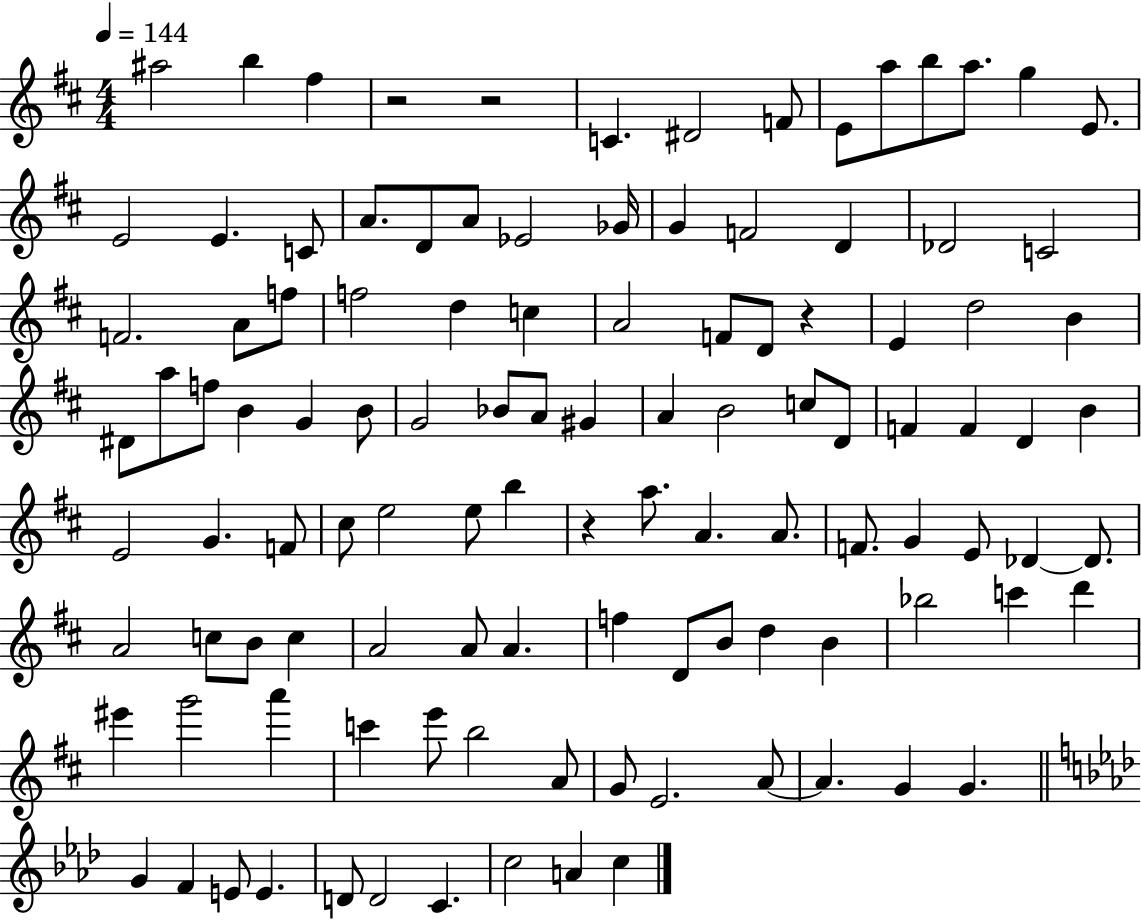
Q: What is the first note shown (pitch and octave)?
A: A#5